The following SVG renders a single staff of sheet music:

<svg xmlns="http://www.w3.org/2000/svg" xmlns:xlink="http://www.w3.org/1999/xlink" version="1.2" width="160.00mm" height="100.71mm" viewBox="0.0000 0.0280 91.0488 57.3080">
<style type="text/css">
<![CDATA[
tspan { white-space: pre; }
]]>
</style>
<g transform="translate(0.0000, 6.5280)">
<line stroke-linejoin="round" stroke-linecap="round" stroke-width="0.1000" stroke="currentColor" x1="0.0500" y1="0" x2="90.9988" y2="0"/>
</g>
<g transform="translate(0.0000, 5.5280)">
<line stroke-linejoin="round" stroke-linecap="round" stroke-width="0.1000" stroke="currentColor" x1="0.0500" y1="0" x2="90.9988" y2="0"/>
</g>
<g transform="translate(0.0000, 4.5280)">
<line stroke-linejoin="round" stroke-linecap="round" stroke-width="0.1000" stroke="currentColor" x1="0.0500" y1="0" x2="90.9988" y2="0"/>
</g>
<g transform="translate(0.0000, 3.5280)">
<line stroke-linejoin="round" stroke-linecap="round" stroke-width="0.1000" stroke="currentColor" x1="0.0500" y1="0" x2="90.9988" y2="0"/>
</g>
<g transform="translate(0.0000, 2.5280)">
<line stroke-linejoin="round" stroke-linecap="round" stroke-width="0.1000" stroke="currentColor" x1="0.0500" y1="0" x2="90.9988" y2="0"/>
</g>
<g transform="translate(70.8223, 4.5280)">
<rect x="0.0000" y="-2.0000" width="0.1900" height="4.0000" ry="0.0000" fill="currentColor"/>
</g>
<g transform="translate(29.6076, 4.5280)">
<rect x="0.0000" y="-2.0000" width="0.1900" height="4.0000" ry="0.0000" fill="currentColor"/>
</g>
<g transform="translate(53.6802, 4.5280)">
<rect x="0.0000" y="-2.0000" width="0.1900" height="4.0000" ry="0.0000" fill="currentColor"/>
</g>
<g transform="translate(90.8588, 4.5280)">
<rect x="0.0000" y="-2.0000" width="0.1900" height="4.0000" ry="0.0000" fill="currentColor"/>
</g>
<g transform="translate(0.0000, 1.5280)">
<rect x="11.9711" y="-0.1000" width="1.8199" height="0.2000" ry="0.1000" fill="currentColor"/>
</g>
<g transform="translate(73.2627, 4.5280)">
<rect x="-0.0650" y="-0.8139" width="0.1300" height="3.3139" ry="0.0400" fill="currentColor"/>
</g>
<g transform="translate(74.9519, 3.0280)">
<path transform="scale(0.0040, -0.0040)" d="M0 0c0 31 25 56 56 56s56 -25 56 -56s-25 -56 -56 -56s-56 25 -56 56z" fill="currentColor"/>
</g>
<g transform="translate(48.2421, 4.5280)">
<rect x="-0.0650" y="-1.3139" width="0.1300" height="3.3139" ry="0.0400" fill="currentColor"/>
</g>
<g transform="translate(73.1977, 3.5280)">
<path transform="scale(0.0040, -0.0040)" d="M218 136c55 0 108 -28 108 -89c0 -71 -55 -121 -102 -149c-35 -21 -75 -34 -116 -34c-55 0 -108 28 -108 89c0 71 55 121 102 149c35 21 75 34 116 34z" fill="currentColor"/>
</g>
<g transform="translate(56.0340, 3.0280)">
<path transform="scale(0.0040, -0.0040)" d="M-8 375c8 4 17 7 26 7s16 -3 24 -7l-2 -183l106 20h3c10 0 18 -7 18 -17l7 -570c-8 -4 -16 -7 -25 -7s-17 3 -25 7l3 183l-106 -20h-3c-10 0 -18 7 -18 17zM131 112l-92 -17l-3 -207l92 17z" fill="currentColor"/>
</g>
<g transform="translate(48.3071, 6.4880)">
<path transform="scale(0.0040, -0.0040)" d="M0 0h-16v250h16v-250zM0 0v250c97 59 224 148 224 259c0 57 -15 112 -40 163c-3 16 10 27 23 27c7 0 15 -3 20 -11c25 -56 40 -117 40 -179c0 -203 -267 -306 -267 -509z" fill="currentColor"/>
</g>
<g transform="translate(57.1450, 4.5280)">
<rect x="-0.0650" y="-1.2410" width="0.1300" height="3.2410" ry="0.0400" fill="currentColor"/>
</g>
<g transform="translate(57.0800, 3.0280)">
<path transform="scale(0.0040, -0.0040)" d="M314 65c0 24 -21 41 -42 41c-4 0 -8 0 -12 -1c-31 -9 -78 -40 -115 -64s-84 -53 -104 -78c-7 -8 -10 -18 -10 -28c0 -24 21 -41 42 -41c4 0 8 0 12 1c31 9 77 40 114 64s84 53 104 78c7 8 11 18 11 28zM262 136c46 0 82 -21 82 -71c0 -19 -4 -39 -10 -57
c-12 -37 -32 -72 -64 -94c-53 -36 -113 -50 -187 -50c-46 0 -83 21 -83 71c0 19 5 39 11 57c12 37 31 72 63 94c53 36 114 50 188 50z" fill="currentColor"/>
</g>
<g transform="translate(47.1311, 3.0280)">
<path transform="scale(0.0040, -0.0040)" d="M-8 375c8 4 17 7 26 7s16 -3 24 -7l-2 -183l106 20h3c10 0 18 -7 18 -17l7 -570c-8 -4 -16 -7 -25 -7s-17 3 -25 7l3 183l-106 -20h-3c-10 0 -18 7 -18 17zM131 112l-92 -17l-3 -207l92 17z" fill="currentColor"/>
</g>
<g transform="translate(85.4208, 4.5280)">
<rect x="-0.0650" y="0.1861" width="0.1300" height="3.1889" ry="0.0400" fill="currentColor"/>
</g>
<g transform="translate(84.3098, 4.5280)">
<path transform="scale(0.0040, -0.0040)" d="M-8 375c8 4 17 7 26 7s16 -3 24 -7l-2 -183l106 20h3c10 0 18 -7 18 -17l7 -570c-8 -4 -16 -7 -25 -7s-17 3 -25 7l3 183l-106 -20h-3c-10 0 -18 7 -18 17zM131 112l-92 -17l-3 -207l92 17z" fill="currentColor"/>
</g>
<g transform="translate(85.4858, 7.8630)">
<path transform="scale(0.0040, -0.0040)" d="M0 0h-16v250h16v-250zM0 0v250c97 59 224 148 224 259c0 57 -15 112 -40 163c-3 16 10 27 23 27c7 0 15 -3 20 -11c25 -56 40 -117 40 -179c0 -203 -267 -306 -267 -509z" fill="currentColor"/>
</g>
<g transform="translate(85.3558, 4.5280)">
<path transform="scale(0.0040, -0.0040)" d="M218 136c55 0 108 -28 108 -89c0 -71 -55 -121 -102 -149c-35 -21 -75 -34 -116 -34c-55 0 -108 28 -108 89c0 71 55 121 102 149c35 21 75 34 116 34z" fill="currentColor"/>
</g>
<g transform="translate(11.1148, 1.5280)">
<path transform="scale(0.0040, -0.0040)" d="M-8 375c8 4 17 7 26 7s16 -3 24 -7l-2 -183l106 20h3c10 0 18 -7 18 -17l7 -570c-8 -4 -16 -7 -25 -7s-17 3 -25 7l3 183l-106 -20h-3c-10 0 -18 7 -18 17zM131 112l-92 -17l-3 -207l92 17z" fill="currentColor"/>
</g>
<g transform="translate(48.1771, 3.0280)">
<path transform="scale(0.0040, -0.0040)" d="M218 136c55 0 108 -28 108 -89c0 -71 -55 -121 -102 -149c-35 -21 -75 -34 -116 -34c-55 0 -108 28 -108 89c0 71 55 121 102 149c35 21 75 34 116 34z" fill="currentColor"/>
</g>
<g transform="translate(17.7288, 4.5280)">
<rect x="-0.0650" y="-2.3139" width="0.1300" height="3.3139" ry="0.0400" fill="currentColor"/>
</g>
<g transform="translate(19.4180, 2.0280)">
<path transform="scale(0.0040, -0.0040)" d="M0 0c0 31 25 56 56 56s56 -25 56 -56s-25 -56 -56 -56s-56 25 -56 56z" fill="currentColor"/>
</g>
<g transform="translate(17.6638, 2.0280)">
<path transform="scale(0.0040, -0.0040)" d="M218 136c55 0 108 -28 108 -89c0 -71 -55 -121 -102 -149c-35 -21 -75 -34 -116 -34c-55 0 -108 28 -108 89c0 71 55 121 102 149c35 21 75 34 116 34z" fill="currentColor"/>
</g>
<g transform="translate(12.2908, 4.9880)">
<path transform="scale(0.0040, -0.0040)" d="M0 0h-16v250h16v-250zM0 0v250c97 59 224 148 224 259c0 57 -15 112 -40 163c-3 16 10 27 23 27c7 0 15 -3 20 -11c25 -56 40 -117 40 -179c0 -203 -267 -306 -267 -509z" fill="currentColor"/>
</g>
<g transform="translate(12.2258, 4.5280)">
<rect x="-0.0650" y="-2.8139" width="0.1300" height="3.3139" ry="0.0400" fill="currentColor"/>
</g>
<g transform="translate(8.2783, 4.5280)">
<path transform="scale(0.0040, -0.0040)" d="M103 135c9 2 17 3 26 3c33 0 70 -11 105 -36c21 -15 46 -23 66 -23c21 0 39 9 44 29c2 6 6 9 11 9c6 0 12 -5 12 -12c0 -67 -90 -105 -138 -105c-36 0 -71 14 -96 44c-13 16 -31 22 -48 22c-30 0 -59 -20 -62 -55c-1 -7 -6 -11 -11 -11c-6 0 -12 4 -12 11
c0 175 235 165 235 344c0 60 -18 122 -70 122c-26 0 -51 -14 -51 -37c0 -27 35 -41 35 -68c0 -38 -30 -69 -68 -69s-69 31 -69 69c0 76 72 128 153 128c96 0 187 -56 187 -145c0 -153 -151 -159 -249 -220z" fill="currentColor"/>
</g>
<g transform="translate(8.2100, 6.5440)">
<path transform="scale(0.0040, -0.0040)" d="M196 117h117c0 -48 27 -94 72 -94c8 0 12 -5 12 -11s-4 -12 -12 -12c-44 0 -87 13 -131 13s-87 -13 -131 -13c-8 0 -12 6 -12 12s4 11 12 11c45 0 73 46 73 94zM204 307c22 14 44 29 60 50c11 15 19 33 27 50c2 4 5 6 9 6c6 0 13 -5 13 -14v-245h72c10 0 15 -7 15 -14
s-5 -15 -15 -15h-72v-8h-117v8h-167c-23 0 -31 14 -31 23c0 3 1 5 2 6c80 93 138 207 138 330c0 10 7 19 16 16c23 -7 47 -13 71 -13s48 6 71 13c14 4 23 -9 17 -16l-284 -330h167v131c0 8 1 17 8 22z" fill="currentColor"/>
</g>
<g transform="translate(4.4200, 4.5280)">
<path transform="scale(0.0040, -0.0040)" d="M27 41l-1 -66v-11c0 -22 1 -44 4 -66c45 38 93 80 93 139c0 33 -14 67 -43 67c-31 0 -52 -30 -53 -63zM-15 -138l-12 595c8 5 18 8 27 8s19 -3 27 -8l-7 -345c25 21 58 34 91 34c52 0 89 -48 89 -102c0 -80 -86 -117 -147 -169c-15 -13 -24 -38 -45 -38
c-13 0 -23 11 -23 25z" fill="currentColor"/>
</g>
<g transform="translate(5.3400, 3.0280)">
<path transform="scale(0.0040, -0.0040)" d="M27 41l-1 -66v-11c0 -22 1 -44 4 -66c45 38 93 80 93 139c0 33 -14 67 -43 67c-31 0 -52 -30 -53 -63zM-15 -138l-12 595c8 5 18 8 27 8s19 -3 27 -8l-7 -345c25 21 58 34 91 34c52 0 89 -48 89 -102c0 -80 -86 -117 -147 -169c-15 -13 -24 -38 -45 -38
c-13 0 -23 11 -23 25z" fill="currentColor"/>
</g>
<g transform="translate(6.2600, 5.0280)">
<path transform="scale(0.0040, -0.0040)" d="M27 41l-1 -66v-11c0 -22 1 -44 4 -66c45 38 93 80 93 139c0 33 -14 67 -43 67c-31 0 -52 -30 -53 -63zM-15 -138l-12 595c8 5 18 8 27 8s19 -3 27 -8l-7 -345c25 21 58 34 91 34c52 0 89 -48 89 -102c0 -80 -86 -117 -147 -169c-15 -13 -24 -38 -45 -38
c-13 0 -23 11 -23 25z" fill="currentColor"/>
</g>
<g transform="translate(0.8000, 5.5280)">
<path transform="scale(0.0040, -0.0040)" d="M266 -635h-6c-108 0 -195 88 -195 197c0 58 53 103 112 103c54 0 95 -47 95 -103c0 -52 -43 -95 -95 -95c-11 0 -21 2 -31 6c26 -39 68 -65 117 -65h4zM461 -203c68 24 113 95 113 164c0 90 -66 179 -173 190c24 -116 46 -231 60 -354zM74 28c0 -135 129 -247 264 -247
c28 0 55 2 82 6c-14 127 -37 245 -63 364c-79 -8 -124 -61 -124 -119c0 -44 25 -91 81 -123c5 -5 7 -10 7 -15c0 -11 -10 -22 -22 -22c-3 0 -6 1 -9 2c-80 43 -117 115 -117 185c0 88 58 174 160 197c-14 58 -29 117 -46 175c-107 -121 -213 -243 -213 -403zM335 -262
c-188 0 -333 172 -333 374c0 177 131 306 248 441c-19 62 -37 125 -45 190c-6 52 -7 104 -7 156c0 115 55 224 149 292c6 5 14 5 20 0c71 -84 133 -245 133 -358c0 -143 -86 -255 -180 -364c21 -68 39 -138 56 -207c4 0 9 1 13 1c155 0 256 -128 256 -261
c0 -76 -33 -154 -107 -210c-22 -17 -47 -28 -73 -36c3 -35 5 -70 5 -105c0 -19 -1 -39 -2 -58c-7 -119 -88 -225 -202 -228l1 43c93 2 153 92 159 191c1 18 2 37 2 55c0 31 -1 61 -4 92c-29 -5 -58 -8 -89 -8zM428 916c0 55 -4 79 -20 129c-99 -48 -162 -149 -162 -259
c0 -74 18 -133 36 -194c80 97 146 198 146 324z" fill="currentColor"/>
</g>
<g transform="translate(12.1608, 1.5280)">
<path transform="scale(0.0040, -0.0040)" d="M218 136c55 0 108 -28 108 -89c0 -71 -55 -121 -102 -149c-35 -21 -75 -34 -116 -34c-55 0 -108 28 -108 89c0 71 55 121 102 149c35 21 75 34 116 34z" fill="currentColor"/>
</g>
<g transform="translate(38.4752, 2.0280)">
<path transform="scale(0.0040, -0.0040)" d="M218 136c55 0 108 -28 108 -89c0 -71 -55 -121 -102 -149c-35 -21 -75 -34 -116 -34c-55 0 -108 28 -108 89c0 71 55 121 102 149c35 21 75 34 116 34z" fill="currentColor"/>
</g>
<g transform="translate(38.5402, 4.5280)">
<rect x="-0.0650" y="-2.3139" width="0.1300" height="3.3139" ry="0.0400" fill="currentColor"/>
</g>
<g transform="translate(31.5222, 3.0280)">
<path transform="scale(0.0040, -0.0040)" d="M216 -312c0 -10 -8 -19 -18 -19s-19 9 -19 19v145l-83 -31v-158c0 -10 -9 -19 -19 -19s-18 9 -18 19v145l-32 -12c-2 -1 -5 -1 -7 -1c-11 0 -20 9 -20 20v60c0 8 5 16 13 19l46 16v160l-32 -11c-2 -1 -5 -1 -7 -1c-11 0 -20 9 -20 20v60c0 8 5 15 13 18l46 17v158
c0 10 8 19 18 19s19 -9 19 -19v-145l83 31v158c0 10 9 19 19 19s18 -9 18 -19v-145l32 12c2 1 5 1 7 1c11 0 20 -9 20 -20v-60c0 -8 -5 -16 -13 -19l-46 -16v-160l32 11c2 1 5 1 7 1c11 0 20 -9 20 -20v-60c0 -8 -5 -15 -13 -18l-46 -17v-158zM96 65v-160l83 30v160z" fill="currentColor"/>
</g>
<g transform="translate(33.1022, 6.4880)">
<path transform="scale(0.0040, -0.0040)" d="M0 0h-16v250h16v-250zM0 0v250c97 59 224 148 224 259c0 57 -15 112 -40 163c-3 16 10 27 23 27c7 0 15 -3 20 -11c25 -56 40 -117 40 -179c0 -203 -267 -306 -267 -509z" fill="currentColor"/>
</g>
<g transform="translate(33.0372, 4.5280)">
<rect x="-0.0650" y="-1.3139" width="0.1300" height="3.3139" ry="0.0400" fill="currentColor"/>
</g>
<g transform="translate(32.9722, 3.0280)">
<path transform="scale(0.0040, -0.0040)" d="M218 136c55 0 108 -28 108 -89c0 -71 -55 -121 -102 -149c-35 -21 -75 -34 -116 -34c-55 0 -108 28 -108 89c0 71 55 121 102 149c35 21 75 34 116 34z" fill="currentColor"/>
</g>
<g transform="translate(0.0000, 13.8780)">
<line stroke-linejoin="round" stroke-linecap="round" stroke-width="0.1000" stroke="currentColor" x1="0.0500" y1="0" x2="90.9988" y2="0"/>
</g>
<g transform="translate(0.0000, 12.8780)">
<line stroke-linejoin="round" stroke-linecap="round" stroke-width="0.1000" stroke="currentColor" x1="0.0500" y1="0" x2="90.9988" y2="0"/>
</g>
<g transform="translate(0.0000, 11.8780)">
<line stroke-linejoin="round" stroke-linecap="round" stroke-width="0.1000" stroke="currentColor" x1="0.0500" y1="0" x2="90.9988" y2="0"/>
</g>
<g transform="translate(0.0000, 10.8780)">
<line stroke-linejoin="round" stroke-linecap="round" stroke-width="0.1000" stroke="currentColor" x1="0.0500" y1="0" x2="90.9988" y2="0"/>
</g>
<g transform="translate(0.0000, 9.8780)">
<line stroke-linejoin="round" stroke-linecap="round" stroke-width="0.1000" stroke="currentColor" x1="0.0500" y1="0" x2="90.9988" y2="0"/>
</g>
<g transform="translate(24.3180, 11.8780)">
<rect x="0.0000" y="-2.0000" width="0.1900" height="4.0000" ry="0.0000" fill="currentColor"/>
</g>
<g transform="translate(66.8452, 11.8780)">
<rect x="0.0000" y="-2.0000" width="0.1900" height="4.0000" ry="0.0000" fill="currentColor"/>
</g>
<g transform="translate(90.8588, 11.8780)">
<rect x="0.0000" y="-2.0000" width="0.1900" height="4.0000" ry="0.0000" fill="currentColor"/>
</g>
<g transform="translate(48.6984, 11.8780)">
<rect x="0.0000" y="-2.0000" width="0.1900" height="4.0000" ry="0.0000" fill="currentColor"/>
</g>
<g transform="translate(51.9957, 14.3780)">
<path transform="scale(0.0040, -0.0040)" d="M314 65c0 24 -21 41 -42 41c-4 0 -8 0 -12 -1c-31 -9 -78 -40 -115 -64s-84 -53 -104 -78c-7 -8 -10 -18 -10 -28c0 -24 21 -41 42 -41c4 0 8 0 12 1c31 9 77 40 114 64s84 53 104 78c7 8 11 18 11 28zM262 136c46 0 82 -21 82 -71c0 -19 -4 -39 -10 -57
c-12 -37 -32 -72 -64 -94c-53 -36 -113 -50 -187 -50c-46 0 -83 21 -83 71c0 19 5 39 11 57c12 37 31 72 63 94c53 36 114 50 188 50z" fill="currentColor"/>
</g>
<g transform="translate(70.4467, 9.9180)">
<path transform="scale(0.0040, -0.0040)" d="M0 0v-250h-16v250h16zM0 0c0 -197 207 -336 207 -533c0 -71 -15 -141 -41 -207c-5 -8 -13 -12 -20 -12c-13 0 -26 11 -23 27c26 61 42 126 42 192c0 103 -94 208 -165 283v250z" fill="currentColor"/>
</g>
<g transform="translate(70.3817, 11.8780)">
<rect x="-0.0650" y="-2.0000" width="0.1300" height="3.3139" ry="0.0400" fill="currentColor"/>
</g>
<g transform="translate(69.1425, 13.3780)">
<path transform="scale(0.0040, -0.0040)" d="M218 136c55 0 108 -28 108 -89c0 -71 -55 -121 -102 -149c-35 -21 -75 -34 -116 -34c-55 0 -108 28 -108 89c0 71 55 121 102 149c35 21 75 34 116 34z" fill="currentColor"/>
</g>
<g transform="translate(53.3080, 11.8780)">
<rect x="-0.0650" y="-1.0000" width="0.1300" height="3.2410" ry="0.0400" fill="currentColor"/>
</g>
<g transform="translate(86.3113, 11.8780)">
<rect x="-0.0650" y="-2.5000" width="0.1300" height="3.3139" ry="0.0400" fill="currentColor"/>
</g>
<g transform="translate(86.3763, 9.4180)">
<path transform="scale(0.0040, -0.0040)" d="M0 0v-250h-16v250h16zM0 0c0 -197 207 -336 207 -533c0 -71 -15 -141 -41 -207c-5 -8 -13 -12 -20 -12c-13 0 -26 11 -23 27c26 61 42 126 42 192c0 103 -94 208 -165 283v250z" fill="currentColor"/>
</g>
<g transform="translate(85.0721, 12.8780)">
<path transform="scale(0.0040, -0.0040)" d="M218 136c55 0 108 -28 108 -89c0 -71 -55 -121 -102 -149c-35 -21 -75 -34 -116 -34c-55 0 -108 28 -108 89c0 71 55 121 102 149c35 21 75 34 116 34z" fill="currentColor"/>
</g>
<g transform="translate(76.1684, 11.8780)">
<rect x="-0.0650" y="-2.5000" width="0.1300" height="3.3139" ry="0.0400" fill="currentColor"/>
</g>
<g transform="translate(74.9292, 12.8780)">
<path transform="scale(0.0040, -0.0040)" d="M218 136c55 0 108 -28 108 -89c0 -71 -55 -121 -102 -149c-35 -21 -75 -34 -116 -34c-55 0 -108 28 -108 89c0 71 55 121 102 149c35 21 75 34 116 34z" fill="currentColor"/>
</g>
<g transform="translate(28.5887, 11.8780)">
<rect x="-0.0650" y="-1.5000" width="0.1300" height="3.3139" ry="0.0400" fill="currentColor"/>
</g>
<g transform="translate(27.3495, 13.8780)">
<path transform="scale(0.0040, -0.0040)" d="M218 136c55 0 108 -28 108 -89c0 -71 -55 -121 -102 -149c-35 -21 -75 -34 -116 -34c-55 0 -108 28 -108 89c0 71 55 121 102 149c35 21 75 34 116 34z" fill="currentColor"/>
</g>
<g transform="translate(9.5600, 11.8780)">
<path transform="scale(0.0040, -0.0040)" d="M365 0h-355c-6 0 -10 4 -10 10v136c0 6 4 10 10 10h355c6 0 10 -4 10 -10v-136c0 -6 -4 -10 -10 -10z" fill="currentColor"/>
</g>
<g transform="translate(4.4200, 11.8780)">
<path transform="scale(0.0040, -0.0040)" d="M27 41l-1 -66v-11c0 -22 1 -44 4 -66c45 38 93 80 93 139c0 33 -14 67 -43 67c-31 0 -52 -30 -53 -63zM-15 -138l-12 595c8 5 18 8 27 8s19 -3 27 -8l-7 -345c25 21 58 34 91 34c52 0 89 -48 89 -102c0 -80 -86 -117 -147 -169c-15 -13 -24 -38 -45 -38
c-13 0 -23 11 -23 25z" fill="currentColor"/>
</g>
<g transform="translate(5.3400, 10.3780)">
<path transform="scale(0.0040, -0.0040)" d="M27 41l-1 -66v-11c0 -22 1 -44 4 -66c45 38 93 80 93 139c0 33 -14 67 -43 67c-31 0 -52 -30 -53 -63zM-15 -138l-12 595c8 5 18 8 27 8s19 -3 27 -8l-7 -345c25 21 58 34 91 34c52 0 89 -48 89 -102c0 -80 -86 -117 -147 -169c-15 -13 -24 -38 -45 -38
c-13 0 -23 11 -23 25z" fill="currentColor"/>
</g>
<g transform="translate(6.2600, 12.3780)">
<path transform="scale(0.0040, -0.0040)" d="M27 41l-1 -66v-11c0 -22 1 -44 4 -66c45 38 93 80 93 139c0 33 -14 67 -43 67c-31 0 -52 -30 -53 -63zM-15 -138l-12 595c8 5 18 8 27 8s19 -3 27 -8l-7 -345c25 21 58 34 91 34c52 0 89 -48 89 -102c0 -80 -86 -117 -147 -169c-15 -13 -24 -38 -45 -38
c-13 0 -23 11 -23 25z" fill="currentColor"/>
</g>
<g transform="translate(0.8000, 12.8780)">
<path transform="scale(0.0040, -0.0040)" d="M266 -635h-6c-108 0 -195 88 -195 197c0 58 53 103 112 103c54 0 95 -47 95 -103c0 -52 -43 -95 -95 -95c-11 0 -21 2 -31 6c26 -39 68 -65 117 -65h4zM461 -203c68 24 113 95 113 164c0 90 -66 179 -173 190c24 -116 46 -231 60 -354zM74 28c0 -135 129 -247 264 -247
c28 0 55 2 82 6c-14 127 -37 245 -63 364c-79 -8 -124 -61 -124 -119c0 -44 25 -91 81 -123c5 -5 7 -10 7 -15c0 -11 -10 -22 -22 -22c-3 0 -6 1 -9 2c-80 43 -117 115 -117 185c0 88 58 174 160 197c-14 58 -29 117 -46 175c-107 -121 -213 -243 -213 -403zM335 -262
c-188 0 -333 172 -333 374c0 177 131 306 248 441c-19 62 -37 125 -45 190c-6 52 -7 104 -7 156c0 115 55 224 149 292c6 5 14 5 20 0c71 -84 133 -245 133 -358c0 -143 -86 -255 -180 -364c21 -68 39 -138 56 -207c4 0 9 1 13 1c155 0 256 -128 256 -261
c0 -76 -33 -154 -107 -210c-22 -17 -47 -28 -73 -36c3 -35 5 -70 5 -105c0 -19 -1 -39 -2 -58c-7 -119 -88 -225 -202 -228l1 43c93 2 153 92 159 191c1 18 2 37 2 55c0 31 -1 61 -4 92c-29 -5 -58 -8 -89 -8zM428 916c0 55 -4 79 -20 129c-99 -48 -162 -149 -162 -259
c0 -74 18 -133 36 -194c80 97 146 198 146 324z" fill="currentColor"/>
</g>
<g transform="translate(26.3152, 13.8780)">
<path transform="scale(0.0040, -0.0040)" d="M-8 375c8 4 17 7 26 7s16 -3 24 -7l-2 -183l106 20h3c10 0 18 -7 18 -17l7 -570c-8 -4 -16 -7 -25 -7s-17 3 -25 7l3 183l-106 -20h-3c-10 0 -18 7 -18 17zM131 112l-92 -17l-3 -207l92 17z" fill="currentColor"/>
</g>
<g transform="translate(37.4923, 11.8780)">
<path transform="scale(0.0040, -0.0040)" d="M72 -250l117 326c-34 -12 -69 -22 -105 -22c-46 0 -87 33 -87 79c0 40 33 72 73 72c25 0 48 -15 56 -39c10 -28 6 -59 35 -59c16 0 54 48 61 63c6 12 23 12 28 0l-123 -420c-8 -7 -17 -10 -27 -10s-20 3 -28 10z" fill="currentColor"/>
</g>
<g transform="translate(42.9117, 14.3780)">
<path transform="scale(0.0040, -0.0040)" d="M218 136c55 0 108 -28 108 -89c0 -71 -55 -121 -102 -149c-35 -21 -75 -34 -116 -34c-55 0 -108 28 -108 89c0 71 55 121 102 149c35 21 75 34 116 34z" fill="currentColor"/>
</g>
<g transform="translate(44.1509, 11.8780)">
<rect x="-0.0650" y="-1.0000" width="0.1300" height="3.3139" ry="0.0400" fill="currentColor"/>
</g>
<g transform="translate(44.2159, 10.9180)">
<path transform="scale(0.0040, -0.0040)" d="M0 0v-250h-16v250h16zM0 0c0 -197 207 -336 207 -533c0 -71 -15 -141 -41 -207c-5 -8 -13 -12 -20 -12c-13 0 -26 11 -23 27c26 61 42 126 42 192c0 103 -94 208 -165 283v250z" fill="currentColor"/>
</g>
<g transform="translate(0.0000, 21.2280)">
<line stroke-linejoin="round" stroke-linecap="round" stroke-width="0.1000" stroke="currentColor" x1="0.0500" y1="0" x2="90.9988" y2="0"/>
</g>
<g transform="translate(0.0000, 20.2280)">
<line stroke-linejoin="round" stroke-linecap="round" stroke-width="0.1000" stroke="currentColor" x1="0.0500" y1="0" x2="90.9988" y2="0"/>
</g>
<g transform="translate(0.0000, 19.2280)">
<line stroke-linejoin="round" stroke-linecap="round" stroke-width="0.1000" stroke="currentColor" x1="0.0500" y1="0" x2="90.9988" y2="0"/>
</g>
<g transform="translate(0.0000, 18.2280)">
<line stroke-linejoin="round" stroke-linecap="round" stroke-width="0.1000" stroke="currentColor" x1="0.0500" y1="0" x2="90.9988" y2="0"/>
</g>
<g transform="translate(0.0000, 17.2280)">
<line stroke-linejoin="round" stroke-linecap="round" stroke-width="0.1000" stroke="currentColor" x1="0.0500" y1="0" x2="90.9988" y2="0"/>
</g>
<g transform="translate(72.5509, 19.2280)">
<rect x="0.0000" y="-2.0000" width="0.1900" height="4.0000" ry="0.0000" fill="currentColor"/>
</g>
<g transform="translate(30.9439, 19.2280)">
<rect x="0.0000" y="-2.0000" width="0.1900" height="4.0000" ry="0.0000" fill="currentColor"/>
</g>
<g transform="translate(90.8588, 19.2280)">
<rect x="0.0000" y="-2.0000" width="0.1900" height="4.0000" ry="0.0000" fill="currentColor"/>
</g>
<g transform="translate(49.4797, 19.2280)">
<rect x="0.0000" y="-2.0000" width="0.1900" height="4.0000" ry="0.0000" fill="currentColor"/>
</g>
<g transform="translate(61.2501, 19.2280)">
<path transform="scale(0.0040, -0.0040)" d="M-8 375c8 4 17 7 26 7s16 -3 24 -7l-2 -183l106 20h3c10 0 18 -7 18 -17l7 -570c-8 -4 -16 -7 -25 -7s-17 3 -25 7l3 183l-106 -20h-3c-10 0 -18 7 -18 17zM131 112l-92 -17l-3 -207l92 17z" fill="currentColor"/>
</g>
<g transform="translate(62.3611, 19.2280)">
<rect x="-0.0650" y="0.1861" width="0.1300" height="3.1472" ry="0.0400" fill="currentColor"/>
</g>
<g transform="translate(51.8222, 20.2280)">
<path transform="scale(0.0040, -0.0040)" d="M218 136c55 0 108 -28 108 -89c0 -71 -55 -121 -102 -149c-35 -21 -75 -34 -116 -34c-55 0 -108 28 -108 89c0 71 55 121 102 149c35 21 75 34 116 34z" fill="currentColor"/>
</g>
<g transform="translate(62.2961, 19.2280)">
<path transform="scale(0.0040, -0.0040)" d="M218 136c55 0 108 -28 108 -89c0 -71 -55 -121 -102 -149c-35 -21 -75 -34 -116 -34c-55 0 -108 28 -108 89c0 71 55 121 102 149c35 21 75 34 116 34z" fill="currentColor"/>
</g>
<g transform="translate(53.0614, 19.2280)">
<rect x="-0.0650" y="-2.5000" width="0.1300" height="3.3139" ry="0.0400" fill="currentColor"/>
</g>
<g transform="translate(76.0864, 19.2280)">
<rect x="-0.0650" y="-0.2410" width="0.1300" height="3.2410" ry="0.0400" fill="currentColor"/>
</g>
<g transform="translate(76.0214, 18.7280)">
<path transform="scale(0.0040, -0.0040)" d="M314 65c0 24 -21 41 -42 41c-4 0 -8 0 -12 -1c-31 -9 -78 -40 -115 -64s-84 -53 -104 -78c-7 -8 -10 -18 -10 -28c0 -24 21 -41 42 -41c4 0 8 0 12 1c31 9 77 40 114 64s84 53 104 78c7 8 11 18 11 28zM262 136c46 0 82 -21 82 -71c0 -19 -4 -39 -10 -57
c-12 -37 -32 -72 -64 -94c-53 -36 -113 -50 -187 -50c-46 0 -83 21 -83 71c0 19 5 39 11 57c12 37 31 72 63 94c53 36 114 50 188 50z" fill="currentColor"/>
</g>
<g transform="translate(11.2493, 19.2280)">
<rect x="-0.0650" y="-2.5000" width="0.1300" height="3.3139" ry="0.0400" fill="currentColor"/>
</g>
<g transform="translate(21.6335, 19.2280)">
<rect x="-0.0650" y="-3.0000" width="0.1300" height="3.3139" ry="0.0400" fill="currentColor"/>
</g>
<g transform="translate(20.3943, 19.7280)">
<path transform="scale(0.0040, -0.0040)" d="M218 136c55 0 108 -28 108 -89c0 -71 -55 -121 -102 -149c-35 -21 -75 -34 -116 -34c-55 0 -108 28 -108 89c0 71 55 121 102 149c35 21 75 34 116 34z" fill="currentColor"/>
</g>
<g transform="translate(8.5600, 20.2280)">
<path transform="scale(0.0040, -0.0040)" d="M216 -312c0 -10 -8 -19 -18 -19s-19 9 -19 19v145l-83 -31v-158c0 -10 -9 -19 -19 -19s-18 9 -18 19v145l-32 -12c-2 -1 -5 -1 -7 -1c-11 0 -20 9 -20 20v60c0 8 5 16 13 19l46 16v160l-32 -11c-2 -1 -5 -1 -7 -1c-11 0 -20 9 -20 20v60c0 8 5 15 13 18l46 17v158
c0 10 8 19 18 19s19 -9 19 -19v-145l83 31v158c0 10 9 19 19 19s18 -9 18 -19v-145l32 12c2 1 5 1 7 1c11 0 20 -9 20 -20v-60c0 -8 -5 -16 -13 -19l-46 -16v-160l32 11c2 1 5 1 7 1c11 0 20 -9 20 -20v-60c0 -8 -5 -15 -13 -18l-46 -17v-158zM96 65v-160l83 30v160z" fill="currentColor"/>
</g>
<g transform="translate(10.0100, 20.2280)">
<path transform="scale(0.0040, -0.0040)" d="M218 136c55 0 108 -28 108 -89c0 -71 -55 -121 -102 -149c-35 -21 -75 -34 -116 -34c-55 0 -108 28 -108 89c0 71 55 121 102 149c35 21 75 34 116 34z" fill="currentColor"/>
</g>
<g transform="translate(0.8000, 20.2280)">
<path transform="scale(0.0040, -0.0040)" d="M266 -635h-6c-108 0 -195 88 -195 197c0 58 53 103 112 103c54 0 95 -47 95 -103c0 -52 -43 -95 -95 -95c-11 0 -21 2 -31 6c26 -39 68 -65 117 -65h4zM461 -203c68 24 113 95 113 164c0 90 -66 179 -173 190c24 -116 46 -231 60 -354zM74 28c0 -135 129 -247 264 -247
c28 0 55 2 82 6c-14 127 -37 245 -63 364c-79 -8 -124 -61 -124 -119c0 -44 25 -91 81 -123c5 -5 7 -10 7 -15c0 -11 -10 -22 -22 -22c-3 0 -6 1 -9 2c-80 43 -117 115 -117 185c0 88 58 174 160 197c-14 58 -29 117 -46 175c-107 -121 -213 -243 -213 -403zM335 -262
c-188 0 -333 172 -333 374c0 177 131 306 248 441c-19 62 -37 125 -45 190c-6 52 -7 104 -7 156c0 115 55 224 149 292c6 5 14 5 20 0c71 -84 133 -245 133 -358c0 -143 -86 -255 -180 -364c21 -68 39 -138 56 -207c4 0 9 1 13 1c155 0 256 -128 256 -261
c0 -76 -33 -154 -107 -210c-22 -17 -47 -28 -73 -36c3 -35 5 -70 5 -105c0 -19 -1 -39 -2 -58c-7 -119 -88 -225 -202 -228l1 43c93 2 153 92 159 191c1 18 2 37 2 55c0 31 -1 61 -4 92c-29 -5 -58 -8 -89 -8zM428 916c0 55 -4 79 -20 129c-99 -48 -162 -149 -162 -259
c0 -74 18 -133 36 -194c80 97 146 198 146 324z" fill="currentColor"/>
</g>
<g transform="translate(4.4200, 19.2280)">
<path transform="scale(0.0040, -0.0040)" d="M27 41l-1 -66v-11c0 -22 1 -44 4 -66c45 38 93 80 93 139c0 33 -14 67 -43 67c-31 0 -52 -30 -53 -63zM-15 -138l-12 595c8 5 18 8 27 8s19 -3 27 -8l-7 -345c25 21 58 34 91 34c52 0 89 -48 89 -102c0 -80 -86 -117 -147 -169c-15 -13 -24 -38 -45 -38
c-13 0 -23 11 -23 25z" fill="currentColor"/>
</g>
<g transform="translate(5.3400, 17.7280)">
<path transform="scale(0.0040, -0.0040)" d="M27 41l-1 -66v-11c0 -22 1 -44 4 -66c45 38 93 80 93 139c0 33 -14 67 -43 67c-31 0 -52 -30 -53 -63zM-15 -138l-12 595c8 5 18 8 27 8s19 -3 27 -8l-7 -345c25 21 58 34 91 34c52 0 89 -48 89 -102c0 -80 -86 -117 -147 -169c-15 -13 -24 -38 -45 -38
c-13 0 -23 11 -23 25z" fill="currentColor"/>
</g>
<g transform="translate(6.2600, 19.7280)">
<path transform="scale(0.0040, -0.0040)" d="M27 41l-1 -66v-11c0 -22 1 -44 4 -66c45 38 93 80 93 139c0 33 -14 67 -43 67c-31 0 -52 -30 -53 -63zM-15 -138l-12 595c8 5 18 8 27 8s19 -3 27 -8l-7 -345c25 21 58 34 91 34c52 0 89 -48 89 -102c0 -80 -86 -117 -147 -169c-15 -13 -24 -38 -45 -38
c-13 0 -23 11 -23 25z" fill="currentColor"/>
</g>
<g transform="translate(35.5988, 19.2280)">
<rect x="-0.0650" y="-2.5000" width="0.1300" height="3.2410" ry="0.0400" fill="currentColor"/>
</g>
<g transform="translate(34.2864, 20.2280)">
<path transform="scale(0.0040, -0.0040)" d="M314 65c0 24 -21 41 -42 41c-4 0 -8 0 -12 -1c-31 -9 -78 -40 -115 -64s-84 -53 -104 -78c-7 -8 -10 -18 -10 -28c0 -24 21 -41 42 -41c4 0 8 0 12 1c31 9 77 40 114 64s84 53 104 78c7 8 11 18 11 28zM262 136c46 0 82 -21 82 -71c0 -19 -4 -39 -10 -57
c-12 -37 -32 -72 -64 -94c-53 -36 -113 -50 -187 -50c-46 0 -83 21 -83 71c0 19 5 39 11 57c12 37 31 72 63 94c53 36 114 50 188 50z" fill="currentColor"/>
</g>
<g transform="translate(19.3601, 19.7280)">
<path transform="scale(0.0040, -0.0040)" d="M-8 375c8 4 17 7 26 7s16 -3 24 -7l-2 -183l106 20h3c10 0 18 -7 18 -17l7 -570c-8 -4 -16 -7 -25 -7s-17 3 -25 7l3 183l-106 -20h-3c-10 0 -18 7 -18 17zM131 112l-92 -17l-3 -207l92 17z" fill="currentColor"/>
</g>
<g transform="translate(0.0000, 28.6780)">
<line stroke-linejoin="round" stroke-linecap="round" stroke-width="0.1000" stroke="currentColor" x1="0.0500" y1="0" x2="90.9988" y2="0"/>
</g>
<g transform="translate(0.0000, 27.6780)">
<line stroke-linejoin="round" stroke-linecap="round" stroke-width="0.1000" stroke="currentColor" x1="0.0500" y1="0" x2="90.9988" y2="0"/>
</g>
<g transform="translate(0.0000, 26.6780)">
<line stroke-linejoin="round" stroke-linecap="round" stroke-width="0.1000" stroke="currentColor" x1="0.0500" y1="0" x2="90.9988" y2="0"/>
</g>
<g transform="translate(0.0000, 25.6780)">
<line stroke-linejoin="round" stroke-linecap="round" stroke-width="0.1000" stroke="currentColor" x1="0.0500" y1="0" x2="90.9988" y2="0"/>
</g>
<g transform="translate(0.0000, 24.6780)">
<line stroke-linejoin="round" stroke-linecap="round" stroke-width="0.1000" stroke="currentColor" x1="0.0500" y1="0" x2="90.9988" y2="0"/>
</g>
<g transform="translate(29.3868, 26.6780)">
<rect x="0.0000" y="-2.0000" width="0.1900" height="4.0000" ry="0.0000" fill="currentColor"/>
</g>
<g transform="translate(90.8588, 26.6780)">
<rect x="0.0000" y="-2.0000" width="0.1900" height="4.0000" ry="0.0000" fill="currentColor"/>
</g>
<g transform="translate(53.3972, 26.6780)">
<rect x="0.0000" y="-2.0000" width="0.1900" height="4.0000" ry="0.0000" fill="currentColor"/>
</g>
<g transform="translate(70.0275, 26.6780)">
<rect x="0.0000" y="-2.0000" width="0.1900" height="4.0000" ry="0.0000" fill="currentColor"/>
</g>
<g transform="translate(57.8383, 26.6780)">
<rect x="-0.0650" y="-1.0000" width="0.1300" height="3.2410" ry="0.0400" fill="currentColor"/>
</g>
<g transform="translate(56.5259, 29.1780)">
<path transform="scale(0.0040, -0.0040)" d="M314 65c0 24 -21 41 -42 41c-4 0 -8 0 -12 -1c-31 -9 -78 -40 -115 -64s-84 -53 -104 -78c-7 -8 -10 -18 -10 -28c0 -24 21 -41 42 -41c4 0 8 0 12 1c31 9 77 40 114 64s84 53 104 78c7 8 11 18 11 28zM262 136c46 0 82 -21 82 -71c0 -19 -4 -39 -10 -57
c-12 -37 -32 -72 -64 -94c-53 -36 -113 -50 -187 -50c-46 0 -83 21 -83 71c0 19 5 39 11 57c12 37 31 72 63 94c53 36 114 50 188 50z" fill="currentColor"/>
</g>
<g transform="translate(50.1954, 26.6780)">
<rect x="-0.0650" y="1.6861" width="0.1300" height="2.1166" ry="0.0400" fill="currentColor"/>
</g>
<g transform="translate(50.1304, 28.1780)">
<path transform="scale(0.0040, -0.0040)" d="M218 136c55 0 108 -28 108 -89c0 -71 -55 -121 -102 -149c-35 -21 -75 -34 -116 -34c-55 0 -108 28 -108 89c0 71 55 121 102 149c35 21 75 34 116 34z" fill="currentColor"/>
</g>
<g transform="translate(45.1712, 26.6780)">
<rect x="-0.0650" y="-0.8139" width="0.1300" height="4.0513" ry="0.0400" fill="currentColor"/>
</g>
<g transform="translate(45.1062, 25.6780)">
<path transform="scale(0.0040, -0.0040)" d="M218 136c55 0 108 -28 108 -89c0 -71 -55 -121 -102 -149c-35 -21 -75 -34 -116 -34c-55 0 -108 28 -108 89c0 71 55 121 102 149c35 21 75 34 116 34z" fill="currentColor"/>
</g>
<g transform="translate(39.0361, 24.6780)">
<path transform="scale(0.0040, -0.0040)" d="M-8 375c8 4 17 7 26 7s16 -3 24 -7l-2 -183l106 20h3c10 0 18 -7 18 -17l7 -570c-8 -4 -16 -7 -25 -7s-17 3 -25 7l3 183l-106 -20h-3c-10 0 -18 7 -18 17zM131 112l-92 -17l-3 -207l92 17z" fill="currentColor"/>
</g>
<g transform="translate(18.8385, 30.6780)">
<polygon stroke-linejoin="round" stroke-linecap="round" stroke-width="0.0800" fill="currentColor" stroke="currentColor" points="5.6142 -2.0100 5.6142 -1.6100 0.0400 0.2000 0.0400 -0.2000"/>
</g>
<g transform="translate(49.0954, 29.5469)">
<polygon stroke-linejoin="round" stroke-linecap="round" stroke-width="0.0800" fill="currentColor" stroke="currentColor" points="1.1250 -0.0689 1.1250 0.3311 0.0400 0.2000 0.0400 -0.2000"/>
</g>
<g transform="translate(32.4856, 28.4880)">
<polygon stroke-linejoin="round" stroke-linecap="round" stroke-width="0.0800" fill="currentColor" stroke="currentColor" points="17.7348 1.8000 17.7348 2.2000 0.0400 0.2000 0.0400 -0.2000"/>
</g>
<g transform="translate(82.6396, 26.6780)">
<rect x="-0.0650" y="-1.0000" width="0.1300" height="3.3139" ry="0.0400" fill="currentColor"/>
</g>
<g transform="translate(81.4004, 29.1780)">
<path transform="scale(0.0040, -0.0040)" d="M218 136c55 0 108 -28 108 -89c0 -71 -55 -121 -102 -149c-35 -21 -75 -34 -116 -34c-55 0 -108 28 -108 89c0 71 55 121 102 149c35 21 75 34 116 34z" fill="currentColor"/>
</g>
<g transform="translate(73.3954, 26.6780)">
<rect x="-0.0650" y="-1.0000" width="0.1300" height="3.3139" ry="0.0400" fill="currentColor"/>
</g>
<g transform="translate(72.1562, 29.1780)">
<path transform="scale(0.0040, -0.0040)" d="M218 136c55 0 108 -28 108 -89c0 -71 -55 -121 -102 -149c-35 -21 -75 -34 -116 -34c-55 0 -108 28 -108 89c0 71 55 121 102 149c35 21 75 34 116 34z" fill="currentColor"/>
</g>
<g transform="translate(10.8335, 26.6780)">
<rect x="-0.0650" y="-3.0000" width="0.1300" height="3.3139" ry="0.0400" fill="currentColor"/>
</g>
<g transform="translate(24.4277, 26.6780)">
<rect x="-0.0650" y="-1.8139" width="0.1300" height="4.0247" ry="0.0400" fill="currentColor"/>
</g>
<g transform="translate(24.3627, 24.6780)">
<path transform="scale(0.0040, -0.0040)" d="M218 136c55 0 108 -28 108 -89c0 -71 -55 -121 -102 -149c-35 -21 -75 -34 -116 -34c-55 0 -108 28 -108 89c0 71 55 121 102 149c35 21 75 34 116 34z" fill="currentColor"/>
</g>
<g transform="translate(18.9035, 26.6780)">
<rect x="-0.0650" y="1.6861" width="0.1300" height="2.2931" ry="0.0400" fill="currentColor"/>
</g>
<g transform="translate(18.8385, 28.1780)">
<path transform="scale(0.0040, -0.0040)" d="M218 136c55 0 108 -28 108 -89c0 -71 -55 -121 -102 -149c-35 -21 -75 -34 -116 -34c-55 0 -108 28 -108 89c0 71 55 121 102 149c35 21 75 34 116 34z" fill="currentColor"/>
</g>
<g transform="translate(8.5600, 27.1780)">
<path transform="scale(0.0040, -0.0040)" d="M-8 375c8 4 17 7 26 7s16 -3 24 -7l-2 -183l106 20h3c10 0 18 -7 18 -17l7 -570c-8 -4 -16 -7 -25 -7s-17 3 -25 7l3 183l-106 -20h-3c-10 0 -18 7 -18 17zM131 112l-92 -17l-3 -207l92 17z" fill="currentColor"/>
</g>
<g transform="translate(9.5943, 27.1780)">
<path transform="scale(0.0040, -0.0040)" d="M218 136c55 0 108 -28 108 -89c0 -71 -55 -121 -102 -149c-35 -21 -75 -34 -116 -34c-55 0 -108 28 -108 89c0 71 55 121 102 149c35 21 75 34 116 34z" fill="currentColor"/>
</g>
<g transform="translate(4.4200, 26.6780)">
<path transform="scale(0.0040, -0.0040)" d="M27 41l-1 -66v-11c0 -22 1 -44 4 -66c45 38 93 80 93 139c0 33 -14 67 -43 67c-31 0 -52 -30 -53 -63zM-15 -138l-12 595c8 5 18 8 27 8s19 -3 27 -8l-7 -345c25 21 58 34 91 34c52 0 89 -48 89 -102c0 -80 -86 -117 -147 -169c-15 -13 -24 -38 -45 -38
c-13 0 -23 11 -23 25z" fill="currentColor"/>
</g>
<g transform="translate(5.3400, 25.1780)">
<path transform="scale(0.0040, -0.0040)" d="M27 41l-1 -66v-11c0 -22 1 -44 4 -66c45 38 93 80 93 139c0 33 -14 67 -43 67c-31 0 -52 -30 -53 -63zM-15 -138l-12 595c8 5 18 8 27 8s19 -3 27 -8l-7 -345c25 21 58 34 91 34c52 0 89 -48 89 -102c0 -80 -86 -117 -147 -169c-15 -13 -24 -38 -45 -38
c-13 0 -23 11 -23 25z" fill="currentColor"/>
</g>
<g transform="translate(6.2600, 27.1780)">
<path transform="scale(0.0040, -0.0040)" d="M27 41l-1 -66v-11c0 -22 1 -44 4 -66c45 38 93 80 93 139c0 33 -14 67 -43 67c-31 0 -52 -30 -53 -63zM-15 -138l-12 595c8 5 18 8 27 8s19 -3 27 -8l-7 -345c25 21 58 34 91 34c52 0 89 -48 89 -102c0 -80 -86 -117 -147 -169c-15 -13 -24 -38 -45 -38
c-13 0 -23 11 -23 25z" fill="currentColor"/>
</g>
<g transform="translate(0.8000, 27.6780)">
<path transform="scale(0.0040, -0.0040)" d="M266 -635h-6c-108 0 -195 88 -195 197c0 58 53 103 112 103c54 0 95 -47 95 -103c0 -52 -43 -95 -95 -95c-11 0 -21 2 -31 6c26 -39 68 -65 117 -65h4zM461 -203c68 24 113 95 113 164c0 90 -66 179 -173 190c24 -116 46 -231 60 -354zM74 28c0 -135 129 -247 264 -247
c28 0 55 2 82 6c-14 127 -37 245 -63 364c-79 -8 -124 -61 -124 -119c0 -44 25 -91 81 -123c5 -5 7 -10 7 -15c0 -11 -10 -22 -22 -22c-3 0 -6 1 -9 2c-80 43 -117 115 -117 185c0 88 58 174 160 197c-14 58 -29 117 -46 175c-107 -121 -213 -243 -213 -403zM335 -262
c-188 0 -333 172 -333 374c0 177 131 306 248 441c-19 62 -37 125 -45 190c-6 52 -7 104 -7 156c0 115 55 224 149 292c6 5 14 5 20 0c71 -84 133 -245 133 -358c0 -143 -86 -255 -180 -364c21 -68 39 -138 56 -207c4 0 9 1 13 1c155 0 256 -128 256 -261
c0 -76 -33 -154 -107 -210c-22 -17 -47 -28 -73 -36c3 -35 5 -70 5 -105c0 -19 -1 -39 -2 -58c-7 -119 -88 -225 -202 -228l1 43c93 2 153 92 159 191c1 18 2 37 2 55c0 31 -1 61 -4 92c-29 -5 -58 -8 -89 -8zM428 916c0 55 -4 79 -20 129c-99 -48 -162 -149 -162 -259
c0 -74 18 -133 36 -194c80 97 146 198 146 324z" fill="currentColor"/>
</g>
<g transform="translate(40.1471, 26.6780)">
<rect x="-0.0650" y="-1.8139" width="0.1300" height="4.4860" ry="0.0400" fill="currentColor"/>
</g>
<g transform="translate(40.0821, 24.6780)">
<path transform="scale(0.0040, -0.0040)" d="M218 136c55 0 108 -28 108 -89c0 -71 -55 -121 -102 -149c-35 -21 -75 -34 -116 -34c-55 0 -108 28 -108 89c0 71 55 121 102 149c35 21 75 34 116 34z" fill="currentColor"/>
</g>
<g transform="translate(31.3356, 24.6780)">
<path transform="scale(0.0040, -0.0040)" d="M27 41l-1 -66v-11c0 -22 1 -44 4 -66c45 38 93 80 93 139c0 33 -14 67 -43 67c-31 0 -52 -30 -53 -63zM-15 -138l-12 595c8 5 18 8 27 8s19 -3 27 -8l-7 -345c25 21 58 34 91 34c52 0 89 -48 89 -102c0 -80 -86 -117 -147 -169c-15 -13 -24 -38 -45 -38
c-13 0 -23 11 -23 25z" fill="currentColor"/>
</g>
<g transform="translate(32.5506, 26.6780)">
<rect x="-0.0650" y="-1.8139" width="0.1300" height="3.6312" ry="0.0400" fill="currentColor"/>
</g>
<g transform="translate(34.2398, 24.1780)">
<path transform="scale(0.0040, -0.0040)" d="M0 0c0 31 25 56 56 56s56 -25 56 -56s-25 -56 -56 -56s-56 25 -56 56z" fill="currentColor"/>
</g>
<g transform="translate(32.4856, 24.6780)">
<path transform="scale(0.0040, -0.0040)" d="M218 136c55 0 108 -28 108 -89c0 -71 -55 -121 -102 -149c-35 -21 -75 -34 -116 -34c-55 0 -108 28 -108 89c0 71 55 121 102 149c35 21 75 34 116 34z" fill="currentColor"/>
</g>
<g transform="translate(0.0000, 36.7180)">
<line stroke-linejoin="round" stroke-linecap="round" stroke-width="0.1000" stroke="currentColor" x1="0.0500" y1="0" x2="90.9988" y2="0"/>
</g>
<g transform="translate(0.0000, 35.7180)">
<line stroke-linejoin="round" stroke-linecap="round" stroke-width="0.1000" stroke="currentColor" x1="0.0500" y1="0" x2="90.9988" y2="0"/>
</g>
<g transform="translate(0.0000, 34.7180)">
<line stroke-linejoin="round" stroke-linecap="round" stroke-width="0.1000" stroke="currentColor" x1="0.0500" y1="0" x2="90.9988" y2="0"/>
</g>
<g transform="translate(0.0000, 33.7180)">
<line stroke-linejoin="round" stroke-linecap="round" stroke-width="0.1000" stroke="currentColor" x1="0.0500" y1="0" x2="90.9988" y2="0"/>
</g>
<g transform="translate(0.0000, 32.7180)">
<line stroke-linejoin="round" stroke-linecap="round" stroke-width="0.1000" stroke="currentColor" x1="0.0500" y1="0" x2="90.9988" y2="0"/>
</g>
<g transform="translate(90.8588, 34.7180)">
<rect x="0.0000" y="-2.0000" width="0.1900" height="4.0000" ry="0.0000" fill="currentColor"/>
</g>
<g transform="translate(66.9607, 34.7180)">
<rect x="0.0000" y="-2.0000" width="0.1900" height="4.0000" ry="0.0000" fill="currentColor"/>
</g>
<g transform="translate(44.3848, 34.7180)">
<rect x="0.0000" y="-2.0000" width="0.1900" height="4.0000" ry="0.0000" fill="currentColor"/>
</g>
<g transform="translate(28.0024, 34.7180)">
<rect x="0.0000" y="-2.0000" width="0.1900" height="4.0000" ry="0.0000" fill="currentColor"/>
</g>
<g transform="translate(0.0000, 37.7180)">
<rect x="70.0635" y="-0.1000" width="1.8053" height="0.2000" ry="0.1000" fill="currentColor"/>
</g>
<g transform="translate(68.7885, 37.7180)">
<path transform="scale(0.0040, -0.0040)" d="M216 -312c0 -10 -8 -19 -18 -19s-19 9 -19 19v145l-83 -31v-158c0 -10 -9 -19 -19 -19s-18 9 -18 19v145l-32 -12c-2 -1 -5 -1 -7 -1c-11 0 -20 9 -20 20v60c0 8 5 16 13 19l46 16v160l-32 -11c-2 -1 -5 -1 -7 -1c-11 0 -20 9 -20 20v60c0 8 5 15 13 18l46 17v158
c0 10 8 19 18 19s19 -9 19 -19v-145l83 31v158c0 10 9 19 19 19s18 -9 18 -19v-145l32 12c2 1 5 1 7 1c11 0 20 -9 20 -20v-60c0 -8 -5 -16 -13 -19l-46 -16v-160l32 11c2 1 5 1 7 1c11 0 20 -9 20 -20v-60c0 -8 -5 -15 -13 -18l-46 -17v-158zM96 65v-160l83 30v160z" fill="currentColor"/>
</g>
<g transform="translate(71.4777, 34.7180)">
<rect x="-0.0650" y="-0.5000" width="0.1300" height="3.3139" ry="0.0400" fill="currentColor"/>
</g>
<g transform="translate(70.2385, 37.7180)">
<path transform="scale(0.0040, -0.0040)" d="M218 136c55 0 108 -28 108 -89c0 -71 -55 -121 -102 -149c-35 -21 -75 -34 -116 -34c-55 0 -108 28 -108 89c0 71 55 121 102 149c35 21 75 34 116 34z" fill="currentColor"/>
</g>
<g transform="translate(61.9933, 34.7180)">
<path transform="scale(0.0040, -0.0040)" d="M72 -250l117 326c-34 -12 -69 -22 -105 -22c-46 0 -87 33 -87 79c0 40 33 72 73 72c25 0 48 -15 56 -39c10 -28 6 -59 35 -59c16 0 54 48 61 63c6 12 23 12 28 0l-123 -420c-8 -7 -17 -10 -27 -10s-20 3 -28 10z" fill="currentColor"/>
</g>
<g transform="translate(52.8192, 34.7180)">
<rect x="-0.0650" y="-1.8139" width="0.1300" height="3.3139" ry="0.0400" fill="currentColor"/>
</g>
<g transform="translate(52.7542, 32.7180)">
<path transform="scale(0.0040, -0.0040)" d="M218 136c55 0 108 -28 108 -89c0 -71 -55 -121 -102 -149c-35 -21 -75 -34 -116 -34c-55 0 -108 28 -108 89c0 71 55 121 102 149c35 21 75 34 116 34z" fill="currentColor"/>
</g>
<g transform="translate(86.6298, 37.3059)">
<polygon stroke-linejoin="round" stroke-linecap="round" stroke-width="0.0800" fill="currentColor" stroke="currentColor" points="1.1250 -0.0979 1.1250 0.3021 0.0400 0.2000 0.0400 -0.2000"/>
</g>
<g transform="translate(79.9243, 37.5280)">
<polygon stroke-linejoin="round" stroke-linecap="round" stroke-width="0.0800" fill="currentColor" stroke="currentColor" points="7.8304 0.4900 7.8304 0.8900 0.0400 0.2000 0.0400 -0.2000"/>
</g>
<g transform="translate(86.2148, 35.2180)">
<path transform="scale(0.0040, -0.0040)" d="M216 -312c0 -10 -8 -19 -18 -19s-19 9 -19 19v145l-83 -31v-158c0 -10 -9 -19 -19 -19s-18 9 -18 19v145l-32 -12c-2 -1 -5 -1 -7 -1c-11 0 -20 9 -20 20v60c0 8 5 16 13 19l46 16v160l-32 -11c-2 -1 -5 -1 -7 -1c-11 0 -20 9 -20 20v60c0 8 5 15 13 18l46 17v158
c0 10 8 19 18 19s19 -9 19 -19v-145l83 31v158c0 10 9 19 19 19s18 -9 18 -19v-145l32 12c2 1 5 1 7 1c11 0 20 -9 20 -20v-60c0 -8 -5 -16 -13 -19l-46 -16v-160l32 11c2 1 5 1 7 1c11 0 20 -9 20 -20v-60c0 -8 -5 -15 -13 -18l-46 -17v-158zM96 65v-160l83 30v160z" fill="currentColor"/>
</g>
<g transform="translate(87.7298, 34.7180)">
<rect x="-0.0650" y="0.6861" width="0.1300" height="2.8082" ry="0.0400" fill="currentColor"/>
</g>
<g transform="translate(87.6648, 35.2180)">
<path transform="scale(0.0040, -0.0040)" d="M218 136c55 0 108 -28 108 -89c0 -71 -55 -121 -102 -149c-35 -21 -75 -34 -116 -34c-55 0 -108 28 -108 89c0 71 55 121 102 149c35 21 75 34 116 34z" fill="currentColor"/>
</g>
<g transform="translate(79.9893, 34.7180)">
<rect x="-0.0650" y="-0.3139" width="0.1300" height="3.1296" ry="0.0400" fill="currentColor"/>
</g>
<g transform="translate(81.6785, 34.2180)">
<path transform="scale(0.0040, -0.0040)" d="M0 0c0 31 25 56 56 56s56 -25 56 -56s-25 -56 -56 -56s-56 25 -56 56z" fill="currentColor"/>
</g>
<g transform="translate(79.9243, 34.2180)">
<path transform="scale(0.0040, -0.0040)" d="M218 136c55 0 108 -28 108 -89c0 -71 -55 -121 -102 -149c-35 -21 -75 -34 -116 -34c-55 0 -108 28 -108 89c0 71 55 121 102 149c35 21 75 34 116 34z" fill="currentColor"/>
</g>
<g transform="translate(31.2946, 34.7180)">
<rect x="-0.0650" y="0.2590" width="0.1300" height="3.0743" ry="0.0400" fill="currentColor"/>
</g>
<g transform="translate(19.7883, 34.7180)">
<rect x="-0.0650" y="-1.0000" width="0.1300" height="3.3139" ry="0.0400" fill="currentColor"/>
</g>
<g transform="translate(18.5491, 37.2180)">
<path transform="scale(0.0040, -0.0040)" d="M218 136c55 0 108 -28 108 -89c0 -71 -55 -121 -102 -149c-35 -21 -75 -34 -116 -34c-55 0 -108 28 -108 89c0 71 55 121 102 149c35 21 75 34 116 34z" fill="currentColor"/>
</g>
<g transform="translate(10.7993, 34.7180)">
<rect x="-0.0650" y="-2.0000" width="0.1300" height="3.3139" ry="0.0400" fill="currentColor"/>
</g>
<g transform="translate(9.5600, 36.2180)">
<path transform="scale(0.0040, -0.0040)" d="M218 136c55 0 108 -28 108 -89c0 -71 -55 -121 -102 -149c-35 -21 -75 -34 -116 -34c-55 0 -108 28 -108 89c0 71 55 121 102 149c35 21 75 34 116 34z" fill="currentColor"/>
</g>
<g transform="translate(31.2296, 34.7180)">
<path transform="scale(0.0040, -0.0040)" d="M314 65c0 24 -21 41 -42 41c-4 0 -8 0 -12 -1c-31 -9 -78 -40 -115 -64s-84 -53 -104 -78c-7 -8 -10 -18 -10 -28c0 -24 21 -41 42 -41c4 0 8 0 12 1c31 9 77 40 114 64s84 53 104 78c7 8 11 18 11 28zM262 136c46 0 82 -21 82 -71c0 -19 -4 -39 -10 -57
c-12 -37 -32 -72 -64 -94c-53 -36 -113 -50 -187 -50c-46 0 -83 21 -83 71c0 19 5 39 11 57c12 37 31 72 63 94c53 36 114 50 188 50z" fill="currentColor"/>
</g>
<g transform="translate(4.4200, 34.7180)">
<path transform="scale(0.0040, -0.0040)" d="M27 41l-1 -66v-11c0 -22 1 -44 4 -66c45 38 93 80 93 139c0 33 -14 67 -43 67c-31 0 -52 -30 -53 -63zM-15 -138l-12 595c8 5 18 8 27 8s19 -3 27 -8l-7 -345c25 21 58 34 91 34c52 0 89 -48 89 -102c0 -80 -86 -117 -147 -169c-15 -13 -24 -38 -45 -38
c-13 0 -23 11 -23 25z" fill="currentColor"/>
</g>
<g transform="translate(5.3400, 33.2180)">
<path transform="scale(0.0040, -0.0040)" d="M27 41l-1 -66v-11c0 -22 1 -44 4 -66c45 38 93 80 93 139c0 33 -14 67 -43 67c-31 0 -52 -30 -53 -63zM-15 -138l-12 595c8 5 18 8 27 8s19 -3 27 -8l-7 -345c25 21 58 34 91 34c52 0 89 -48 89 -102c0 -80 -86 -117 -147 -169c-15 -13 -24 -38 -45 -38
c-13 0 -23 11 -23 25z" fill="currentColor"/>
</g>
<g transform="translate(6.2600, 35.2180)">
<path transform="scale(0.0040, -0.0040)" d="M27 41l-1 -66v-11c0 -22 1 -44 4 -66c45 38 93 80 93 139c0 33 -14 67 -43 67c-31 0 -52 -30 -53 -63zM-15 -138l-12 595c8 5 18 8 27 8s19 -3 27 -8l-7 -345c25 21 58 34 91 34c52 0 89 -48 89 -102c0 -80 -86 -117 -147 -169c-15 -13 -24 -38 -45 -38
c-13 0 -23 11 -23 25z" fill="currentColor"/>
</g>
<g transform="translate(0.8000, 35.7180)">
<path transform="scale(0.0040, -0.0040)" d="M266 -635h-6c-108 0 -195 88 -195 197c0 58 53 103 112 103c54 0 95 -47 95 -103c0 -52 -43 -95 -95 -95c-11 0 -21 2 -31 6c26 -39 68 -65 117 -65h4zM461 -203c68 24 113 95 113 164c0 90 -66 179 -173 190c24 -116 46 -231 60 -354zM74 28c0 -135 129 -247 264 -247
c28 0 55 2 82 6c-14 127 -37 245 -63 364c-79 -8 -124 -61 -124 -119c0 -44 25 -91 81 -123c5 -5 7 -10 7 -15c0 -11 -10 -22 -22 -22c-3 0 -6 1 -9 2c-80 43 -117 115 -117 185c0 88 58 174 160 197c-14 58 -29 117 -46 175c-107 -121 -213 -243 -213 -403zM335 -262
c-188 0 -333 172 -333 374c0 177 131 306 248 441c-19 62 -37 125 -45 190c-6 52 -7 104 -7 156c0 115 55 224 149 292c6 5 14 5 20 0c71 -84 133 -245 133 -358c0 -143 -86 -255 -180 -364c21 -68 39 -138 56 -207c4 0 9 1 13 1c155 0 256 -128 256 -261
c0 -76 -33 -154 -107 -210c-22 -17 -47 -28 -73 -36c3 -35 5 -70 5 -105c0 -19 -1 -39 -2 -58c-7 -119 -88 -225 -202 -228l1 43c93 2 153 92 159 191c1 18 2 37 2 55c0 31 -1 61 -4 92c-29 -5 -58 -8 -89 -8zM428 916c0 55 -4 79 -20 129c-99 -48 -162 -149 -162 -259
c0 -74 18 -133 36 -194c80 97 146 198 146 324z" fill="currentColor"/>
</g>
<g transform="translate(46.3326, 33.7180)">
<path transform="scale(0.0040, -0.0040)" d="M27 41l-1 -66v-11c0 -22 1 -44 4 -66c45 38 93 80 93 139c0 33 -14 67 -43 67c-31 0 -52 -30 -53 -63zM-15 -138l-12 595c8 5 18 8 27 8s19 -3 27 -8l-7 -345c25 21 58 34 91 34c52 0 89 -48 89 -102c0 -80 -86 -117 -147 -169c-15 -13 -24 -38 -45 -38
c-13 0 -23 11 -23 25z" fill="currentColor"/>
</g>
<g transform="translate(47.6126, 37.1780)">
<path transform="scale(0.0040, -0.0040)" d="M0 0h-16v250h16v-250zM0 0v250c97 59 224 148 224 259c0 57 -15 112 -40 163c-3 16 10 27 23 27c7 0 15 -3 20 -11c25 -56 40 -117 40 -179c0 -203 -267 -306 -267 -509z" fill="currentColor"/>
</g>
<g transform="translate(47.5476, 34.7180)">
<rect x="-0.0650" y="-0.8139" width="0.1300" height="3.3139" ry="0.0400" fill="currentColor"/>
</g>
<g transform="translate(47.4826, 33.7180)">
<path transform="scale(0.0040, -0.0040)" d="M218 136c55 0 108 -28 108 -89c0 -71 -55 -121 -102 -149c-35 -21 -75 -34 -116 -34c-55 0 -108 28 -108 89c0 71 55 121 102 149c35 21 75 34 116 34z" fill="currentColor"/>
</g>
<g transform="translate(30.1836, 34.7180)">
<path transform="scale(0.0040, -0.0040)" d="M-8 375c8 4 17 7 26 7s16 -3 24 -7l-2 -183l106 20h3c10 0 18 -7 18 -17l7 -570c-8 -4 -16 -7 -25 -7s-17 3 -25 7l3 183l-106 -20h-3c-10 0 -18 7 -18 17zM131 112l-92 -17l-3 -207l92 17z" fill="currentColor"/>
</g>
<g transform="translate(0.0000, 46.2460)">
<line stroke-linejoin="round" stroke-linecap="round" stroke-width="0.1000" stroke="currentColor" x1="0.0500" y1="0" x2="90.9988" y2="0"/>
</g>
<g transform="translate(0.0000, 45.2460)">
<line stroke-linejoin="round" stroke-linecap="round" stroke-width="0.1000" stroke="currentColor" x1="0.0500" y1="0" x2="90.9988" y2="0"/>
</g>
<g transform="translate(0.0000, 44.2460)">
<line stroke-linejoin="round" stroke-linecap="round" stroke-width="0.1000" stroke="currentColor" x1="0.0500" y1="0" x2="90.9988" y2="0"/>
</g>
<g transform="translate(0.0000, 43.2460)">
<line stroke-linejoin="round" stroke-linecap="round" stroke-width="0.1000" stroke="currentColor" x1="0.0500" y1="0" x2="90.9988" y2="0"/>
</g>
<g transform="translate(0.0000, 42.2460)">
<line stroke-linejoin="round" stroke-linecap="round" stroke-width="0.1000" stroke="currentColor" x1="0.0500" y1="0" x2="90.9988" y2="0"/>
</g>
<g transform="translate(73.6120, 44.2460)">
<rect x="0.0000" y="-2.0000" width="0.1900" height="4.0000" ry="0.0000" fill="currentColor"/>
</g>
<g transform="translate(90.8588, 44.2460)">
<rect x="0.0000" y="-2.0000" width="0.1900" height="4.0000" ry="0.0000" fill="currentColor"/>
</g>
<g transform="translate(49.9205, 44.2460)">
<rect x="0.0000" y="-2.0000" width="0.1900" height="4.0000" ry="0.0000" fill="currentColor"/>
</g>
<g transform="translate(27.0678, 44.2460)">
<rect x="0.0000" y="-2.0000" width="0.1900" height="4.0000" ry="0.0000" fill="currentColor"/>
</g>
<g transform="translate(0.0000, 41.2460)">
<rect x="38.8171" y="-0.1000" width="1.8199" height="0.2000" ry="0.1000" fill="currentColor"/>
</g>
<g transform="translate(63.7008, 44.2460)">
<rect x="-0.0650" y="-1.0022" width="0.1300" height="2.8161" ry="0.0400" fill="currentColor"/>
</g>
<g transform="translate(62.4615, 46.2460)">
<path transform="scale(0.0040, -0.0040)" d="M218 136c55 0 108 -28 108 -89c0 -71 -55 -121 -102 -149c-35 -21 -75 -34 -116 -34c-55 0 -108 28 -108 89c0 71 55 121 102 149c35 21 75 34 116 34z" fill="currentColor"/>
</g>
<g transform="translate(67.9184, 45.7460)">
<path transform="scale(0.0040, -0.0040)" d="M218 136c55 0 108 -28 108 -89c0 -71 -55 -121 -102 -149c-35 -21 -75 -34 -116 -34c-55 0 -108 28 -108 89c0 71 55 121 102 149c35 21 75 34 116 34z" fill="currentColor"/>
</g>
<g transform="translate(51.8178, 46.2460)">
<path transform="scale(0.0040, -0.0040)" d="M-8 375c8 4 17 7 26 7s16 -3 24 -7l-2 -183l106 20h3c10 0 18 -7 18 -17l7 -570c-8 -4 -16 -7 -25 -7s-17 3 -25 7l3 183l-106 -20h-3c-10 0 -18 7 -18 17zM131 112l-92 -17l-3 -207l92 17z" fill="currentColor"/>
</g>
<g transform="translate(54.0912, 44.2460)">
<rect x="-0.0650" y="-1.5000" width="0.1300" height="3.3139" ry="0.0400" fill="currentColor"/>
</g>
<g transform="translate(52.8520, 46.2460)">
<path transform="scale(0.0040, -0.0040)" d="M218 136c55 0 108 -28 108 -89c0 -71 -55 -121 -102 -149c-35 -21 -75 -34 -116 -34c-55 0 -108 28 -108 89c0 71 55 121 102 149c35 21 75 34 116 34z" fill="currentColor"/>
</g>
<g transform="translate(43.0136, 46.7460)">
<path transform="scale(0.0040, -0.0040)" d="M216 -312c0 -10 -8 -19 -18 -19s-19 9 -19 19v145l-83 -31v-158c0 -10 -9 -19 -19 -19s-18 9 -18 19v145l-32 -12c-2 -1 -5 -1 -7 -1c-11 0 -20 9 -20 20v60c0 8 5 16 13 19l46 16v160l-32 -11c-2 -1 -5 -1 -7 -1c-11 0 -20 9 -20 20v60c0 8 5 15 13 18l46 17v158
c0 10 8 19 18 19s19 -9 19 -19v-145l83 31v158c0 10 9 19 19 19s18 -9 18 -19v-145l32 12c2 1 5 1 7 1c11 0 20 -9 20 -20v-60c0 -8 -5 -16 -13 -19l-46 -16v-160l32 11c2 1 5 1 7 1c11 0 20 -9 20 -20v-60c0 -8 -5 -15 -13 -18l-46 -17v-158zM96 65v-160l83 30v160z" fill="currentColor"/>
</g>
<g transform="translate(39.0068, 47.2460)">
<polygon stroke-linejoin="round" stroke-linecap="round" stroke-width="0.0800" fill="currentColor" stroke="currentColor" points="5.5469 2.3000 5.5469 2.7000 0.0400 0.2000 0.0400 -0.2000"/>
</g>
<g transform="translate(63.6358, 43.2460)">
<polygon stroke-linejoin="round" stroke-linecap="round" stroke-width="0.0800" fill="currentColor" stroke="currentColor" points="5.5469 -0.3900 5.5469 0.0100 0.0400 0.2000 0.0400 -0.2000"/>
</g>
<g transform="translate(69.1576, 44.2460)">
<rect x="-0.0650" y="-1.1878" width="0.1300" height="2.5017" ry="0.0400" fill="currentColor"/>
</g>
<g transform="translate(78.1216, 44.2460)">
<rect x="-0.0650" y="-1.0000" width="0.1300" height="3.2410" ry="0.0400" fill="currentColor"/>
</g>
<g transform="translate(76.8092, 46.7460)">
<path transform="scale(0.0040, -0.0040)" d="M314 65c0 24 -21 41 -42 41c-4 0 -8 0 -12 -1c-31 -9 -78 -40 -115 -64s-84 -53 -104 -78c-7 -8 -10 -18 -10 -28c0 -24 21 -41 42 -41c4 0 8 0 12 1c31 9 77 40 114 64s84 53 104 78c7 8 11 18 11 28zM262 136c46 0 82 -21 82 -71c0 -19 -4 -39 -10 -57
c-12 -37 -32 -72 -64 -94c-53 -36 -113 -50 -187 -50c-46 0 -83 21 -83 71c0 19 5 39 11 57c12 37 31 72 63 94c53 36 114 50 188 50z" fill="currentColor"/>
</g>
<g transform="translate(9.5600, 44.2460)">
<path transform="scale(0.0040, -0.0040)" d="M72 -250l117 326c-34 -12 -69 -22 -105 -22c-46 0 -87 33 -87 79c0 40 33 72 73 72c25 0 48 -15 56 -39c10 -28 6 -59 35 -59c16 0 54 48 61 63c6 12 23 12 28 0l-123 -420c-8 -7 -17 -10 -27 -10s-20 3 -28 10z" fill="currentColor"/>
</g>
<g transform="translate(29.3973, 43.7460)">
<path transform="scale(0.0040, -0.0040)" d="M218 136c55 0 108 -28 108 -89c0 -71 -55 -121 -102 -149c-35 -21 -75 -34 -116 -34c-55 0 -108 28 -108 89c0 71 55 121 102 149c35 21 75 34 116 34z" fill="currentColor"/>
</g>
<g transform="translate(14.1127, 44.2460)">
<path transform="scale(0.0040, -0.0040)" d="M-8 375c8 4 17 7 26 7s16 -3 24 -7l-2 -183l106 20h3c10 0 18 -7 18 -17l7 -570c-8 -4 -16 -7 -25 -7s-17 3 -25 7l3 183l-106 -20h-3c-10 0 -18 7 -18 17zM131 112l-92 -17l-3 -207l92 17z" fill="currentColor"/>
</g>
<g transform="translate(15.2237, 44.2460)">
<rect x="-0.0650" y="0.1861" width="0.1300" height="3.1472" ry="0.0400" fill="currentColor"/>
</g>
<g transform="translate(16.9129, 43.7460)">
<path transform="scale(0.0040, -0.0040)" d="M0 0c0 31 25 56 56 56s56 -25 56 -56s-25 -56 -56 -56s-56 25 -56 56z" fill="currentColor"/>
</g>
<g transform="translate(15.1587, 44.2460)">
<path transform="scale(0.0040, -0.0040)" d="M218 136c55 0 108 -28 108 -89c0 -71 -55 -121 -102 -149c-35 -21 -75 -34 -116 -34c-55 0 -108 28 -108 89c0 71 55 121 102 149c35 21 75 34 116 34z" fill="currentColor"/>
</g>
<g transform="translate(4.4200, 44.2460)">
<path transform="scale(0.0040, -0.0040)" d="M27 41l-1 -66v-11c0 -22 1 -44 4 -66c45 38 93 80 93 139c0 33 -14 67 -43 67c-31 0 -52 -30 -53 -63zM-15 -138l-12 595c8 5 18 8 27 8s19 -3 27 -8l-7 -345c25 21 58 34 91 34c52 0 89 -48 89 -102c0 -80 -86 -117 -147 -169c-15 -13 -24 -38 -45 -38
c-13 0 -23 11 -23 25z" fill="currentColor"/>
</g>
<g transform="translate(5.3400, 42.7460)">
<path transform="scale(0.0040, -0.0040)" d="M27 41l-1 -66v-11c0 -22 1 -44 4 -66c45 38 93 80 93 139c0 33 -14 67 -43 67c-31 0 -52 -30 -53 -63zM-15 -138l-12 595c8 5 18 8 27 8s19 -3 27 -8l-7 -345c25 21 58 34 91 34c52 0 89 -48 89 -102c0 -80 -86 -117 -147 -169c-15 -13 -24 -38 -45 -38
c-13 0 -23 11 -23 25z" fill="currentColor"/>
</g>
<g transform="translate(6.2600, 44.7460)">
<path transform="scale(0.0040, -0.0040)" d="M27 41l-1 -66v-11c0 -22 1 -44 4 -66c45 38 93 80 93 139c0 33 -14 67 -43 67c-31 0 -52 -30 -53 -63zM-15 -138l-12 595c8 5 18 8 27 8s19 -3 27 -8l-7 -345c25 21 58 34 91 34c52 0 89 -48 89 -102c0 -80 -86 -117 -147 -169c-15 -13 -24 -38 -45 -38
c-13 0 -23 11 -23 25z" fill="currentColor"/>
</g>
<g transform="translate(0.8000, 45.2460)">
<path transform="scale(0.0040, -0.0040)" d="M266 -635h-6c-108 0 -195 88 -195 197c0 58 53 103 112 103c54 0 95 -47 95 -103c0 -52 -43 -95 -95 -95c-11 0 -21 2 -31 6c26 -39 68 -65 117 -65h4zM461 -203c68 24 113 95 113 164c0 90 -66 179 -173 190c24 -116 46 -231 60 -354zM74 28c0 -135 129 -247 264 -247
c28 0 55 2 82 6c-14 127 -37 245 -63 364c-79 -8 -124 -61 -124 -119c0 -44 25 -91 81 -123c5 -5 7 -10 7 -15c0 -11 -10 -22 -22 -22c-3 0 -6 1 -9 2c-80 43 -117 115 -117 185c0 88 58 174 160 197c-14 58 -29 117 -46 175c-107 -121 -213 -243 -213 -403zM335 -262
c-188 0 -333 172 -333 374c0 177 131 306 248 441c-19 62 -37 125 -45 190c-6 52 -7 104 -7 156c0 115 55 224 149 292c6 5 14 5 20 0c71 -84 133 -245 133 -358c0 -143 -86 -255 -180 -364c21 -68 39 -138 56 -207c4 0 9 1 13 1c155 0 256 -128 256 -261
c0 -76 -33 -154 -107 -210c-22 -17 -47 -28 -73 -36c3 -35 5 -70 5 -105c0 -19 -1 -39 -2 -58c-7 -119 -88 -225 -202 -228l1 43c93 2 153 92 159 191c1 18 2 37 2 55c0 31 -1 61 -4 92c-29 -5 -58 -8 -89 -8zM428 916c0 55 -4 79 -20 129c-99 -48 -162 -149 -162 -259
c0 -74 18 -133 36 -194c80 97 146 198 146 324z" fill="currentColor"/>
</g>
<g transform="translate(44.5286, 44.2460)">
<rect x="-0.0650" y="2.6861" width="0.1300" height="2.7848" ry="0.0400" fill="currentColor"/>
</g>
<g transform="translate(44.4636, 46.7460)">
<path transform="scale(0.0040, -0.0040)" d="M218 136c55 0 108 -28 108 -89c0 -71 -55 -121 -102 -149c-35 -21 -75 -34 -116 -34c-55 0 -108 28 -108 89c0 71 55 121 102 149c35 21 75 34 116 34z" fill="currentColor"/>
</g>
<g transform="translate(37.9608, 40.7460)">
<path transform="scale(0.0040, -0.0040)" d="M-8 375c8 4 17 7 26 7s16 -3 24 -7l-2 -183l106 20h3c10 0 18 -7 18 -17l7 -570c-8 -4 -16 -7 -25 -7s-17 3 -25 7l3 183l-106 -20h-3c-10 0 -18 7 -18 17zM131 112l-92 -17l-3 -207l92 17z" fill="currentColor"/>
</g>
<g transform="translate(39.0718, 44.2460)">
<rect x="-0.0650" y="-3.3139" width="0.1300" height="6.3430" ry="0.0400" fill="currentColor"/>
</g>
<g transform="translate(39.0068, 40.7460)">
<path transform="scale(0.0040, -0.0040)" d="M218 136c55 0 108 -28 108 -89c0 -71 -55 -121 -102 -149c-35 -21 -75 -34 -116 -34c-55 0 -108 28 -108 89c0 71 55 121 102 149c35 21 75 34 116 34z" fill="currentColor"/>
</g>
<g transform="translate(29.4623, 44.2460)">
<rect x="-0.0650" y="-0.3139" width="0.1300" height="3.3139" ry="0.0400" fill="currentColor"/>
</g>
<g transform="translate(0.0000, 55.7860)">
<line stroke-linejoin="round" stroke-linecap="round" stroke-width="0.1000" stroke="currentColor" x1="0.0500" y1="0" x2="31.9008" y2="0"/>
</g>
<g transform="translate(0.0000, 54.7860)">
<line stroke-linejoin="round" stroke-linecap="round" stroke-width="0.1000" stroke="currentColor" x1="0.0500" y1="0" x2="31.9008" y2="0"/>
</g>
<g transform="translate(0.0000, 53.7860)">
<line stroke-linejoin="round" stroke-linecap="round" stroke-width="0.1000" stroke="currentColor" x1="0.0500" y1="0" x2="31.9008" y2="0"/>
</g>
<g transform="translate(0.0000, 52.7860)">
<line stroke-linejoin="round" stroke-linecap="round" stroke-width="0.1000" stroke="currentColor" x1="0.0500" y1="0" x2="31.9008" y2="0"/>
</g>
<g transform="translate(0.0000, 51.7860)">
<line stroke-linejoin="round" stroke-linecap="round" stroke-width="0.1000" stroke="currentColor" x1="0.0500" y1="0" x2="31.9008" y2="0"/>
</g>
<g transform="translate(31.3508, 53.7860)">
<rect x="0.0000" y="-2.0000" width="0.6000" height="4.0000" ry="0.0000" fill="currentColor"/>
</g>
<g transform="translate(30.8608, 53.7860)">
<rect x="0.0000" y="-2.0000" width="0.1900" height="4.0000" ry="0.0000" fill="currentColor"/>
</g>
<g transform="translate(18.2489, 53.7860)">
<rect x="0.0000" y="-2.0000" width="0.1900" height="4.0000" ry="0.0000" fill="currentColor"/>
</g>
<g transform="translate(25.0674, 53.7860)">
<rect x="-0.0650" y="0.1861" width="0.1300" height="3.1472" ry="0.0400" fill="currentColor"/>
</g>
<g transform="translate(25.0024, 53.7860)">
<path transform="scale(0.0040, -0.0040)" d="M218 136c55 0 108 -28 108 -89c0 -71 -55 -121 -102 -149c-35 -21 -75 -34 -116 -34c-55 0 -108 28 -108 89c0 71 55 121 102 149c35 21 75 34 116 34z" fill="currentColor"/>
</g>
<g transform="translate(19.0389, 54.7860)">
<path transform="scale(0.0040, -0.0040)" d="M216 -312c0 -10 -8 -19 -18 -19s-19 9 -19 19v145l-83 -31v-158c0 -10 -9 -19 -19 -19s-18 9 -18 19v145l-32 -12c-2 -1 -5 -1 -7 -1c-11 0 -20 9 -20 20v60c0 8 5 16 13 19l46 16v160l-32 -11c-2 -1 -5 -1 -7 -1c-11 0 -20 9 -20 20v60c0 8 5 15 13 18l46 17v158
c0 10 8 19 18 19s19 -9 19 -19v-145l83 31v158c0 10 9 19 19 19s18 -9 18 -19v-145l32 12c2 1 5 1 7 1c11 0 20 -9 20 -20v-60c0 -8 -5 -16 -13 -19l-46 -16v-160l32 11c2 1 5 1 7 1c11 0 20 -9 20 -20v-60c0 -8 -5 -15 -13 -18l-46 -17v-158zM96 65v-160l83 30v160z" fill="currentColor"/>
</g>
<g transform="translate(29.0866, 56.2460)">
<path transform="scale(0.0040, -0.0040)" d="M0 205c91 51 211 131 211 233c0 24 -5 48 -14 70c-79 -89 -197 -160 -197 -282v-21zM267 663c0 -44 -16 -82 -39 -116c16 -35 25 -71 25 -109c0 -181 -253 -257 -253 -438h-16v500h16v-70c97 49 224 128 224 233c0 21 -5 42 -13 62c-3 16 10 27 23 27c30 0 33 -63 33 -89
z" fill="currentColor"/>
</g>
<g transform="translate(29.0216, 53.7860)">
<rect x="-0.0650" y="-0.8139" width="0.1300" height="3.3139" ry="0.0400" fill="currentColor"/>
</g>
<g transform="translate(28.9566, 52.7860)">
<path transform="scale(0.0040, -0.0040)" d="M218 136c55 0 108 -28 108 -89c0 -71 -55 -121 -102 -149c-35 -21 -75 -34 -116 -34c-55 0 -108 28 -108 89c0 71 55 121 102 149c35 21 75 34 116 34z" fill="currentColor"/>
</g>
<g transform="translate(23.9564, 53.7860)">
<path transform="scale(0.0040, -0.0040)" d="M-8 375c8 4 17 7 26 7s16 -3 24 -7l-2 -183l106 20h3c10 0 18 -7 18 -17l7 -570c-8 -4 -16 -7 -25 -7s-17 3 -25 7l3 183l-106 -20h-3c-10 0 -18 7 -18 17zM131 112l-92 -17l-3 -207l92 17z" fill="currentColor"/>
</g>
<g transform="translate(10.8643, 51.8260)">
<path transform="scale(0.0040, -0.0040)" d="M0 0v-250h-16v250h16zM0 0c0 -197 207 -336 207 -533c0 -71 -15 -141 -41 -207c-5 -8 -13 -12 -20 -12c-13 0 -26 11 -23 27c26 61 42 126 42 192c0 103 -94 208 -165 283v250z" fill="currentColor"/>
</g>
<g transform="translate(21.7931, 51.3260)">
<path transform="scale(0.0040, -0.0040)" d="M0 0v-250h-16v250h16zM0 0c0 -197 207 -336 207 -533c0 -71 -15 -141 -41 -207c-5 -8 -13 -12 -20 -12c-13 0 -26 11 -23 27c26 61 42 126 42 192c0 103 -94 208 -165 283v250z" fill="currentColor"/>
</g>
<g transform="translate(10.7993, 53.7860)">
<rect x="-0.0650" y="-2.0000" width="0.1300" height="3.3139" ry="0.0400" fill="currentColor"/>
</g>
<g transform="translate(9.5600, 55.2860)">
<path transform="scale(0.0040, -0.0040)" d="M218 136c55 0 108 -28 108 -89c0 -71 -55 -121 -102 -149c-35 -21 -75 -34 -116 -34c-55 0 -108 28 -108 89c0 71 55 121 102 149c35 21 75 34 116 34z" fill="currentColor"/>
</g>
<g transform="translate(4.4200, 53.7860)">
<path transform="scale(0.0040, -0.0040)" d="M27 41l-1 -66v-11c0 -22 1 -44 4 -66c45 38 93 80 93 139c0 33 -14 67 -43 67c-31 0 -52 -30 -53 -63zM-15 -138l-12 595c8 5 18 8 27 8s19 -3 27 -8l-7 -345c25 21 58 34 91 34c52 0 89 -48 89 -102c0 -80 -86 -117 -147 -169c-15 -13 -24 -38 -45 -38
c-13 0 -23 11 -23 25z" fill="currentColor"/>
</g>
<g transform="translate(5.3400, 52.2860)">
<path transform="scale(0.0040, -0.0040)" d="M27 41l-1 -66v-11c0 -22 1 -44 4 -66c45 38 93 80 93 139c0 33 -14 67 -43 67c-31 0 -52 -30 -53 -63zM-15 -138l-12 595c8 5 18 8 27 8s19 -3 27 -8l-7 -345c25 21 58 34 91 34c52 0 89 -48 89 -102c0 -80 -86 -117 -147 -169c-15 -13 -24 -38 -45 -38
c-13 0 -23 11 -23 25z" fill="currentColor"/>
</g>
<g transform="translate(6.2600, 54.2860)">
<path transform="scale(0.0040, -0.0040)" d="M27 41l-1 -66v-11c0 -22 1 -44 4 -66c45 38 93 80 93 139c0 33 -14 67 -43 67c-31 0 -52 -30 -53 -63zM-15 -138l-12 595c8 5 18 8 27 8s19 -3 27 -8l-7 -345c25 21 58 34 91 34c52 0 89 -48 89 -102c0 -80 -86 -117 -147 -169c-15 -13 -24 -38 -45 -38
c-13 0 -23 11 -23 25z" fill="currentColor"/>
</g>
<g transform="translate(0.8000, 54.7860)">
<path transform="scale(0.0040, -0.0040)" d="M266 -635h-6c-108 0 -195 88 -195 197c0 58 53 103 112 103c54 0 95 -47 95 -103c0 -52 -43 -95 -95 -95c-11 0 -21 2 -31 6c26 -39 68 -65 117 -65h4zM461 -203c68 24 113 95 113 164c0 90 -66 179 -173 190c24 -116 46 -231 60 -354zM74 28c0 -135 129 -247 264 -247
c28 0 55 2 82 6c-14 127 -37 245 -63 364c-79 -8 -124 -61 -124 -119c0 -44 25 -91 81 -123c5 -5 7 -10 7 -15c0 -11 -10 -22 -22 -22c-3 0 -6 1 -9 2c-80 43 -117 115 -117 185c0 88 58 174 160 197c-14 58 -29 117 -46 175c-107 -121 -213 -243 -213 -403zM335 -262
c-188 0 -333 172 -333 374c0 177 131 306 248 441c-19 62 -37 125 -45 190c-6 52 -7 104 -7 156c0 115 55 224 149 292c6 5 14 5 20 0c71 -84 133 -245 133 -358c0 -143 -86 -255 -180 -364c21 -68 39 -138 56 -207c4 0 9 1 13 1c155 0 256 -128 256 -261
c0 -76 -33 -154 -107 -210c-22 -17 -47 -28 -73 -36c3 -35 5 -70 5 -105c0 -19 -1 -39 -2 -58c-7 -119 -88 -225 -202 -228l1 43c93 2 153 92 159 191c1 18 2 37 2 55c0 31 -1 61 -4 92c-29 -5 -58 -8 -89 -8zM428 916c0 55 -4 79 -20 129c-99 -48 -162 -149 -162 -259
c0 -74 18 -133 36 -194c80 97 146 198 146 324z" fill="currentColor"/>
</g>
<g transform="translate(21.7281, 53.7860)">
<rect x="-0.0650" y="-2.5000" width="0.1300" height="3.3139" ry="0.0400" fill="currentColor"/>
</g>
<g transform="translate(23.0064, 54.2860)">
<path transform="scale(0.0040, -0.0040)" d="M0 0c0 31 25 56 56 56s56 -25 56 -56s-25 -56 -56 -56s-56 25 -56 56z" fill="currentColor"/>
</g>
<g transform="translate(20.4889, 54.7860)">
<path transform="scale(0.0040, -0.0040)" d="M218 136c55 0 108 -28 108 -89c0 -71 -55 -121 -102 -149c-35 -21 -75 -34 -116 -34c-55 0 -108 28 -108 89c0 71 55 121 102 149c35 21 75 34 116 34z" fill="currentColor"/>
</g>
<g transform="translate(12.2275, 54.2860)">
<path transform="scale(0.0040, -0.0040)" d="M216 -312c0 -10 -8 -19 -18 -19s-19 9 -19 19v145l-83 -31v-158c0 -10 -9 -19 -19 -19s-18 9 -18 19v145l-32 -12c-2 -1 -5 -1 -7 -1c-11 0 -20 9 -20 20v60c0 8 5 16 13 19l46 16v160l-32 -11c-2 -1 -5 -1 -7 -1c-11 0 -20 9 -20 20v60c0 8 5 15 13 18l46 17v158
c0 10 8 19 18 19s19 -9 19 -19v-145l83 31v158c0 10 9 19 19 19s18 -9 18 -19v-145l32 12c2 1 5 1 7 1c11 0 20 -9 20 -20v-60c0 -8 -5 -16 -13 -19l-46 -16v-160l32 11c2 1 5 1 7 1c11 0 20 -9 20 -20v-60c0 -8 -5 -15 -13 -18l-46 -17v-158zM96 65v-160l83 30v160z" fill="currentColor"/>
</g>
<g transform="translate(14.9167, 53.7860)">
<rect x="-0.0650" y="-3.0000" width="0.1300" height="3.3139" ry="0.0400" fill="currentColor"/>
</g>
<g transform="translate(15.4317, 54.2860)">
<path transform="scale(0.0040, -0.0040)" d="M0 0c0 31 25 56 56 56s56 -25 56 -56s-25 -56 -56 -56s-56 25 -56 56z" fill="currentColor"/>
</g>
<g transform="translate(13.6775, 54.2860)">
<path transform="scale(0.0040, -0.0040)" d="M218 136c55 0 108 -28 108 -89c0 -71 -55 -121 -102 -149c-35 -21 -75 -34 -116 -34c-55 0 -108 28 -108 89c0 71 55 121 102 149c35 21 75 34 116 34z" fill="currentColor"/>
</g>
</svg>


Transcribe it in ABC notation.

X:1
T:
M:2/4
L:1/8
K:Eb
=a g3 | ^e g2 =e | =e4 | d3 =B |
z4 | =E2 z D | D4 | F G2 G |
^G2 =A2 | G4 | G2 =B2 | c4 |
=A2 F f | _f3/2 =f d =F/2 | D4 | D2 D2 |
F2 D2 | =B4 | _d f2 z | ^C2 =c3/2 ^A/2 |
z =B3 | c2 =b ^D | =E2 =E F | D4 |
F ^A3 | ^G3/2 =B2 d/2 |]